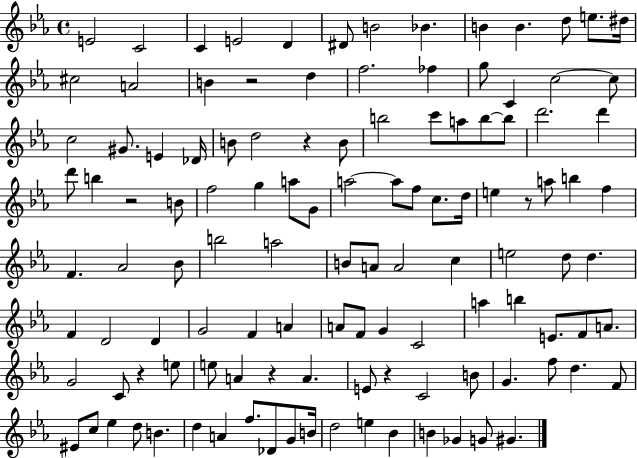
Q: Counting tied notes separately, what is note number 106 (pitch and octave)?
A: E5